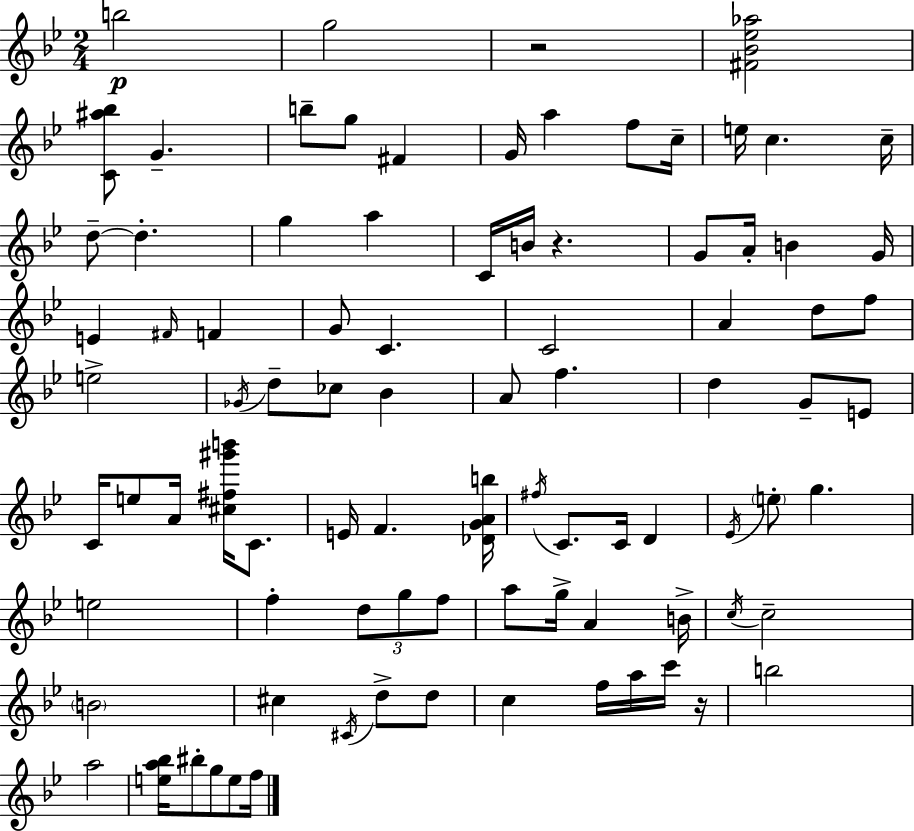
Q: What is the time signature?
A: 2/4